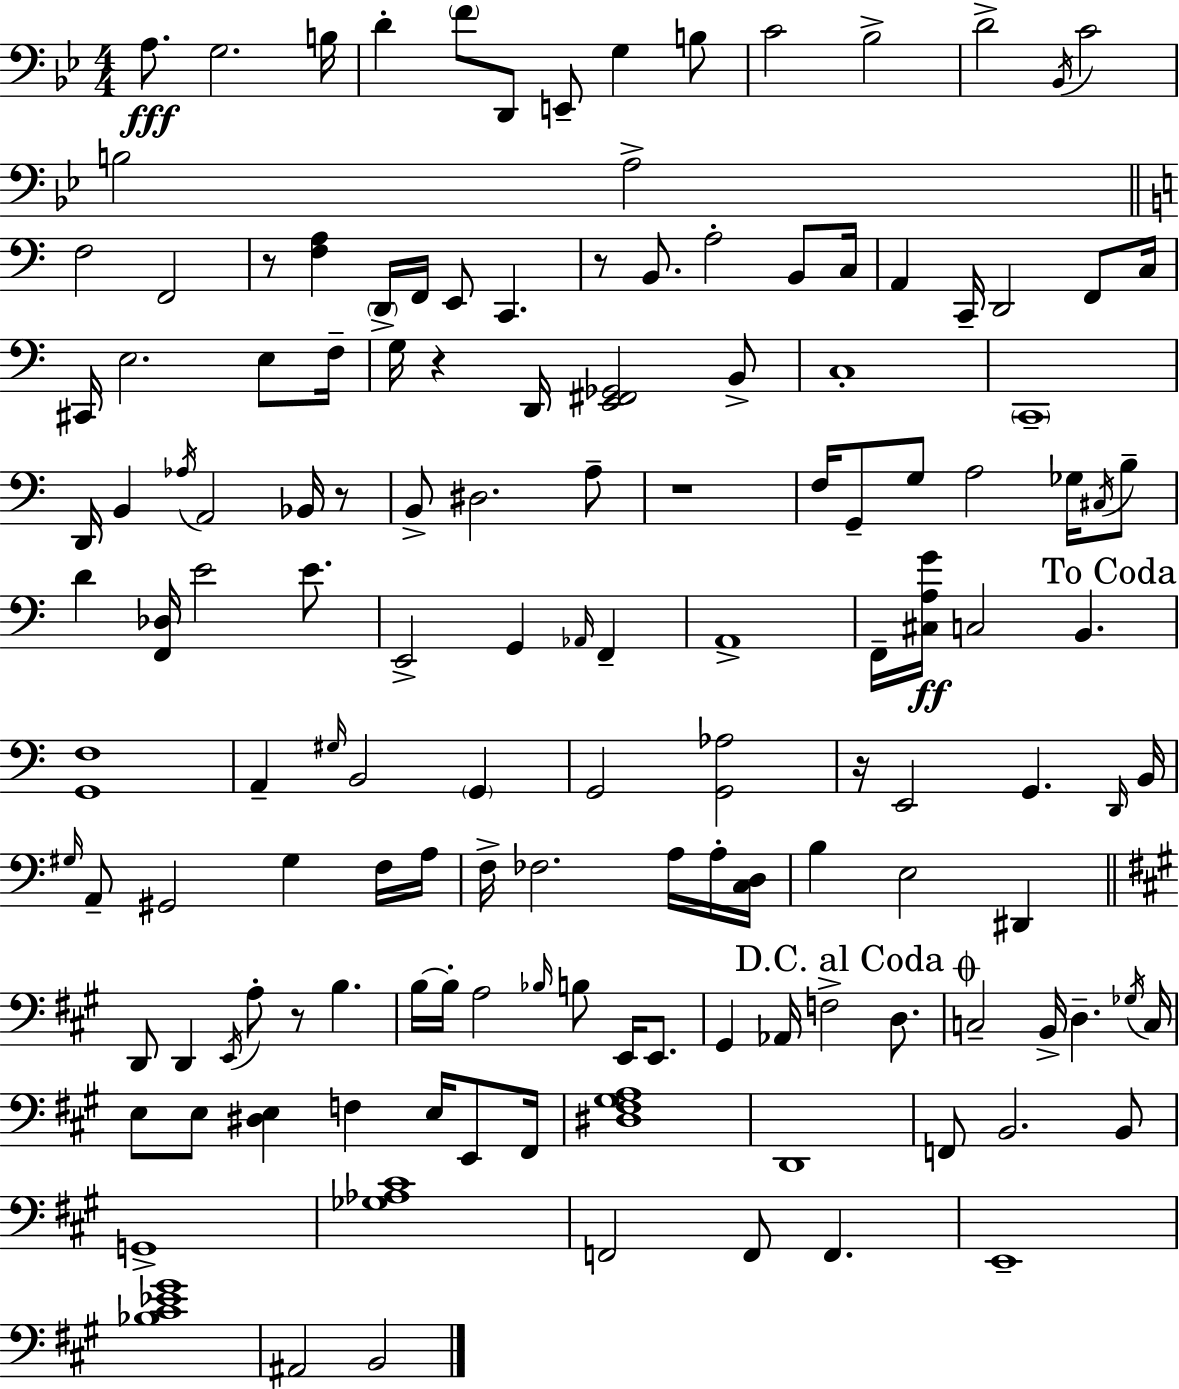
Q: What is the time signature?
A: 4/4